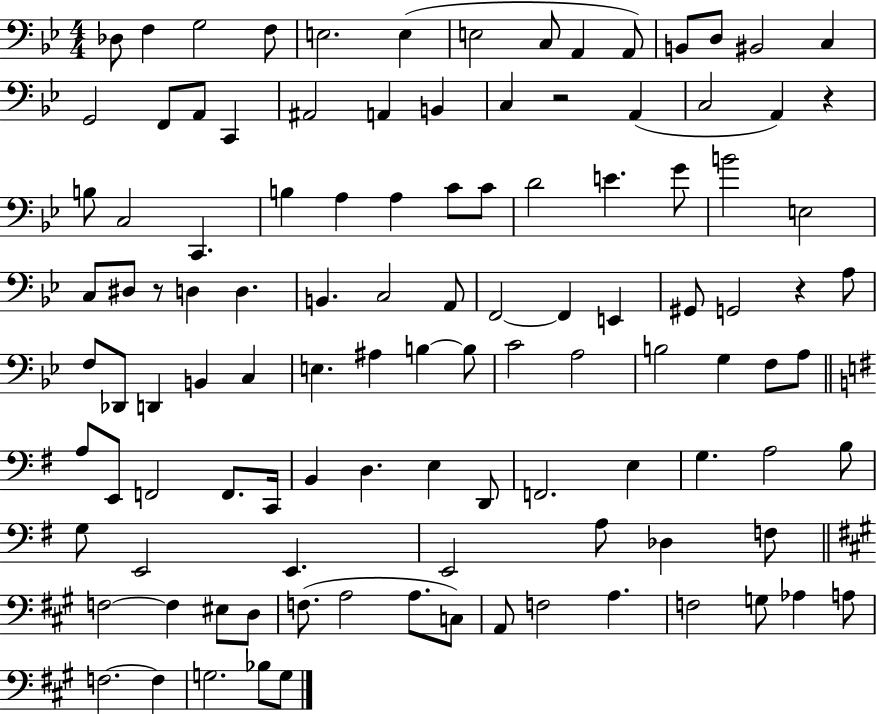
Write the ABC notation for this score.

X:1
T:
M:4/4
L:1/8
K:Bb clef=bass
_D, F,2 G,4 F, | =E,6 (=E,2 | =E,4 C, A,,2 A,,) | =B,, D, ^B,,4 C,2 |
G,,4 F,, A,, C,,2 | ^A,,4 =A,,2 =B,,2 | C,2 z4 (A,,2 | C,4 A,,2) z2 |
=B, C,4 C,,3 | =B,2 A,2 A,2 C C | D4 =E3 G | =B4 =E,4 |
C, ^D, z =D,2 =D,3 | =B,,3 C,4 A,, | F,,4- F,,2 =E,,2 | ^G,, =G,,4 z2 A, |
F, _D,, =D,,2 =B,,2 C,2 | =E,3 ^A,2 =B,2- =B, | C4 A,4 | =B,4 G,2 F, A, ||
K:Em clef=bass
A, E,, =F,,4 =F,,3/2 C,,/2 | B,,2 D,3 E,2 D,, | =F,,6 E,2 | G,3 A,4 B, |
G, E,,4 E,,3 | E,,4 A, _D,2 =F, ||
K:A clef=bass
=F,4- =F,2 ^E, D, | (=F,3/2 A,4 A,3/2 =C,) | A,, =F,4 A,3 | =F,4 =G, _A,2 =A, |
=F,6- =F,2 | =G,6 _B, =G, |]